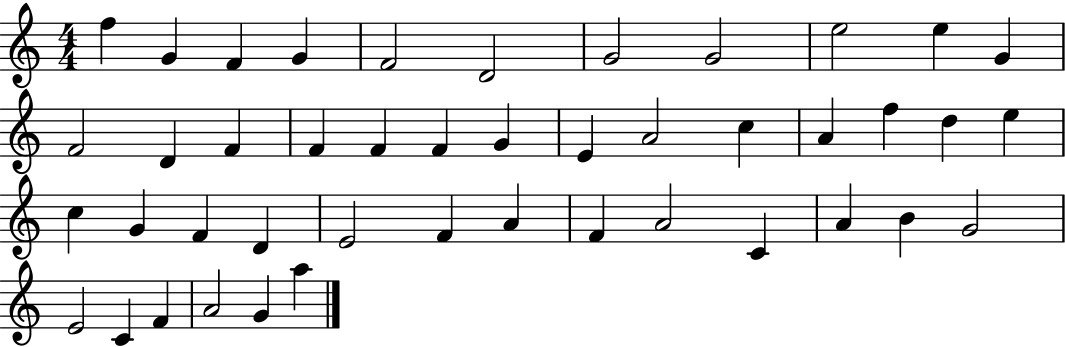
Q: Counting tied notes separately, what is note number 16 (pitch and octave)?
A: F4